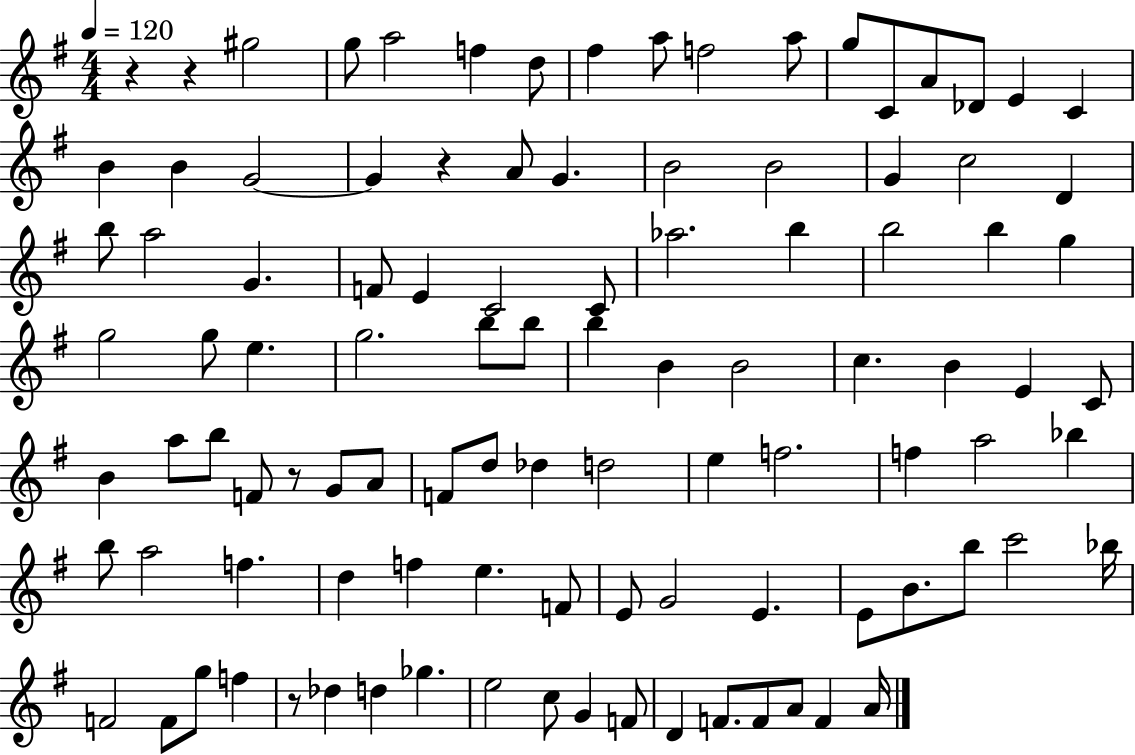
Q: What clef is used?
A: treble